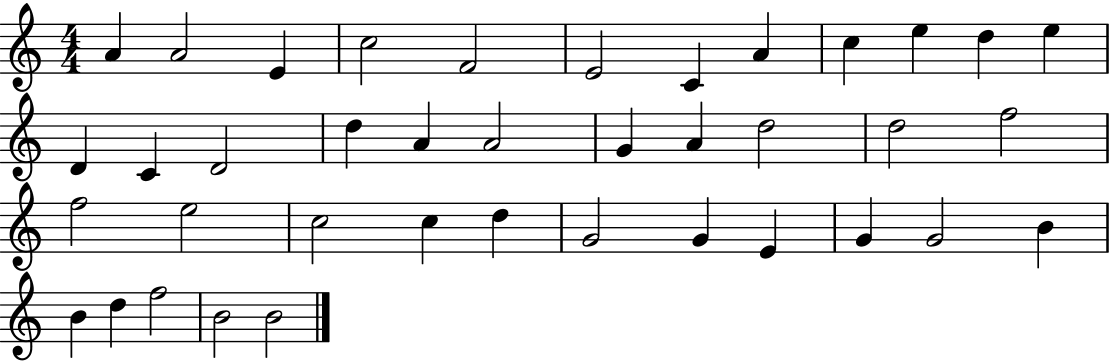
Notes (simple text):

A4/q A4/h E4/q C5/h F4/h E4/h C4/q A4/q C5/q E5/q D5/q E5/q D4/q C4/q D4/h D5/q A4/q A4/h G4/q A4/q D5/h D5/h F5/h F5/h E5/h C5/h C5/q D5/q G4/h G4/q E4/q G4/q G4/h B4/q B4/q D5/q F5/h B4/h B4/h